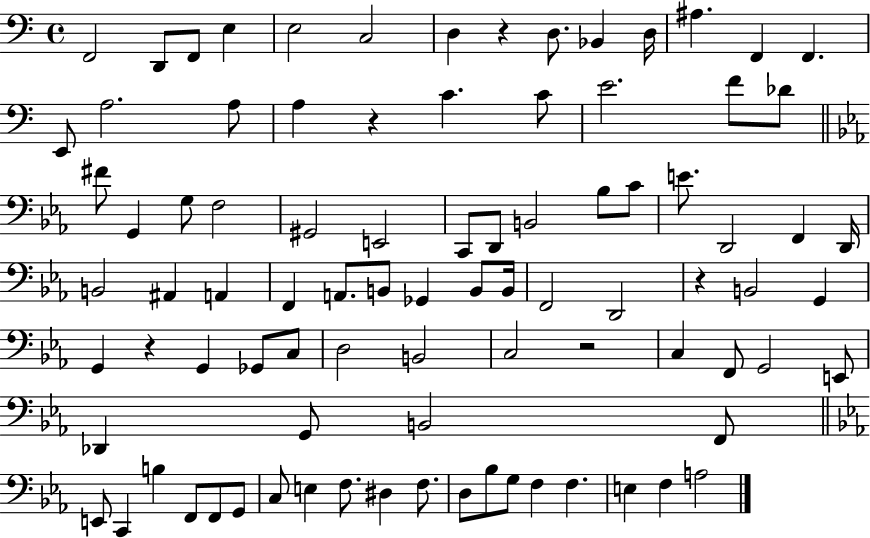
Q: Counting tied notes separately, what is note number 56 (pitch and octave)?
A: B2